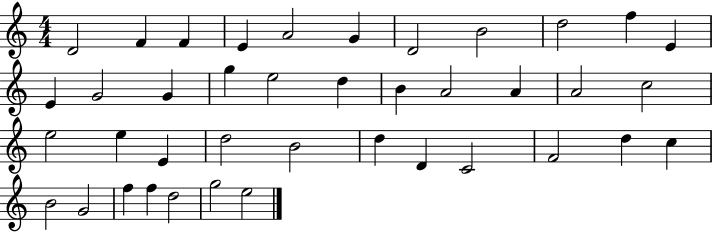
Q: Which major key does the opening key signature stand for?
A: C major